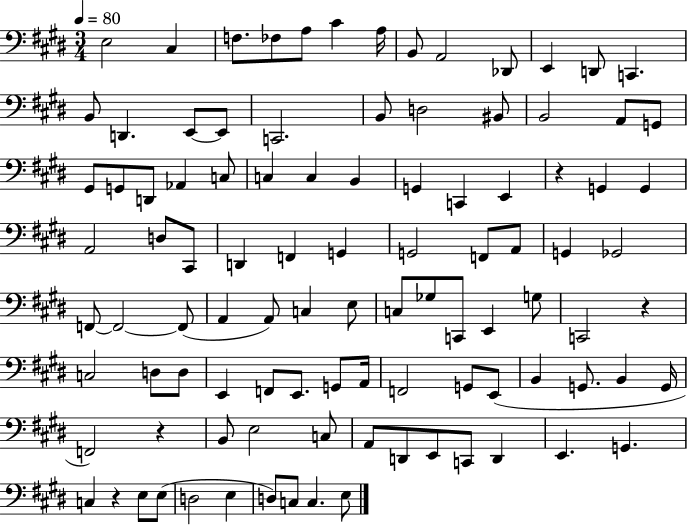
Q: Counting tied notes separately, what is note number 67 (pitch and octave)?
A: E2